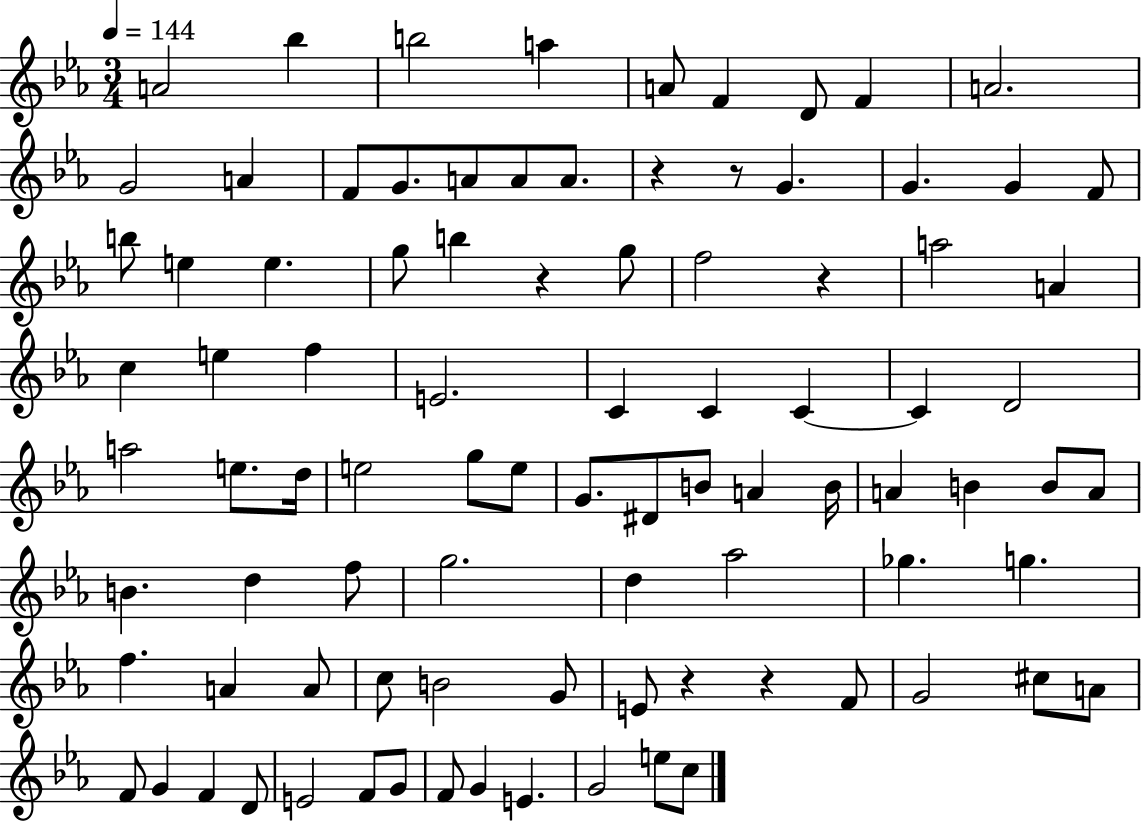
X:1
T:
M:3/4
L:1/8
Q:1/4=144
K:Eb
=A4 b2 | =b4 =a2 | =A F2 D F2 | =A6 |
G4 =A2 | F G3/2 =A =A =A3/2 | z2 z G3 | G3 G2 F |
=b =e2 =e3 | g =b2 z2 g | f4 z2 | =a4 =A2 |
c2 =e2 f2 | =E6 | C2 C2 C2- | C2 D4 |
=a4 =e3/2 d/2 | =e4 g =e | G3/2 ^D =B =A2 =B/2 | =A2 =B2 =B =A |
=B3 d2 f | g6 | d2 a4 | _g3 =g3 |
f3 =A2 =A | c =B4 G | =E z2 z2 F | G4 ^c =A |
F G2 F2 D | =E4 F G | F G2 =E3 | G4 =e c |]